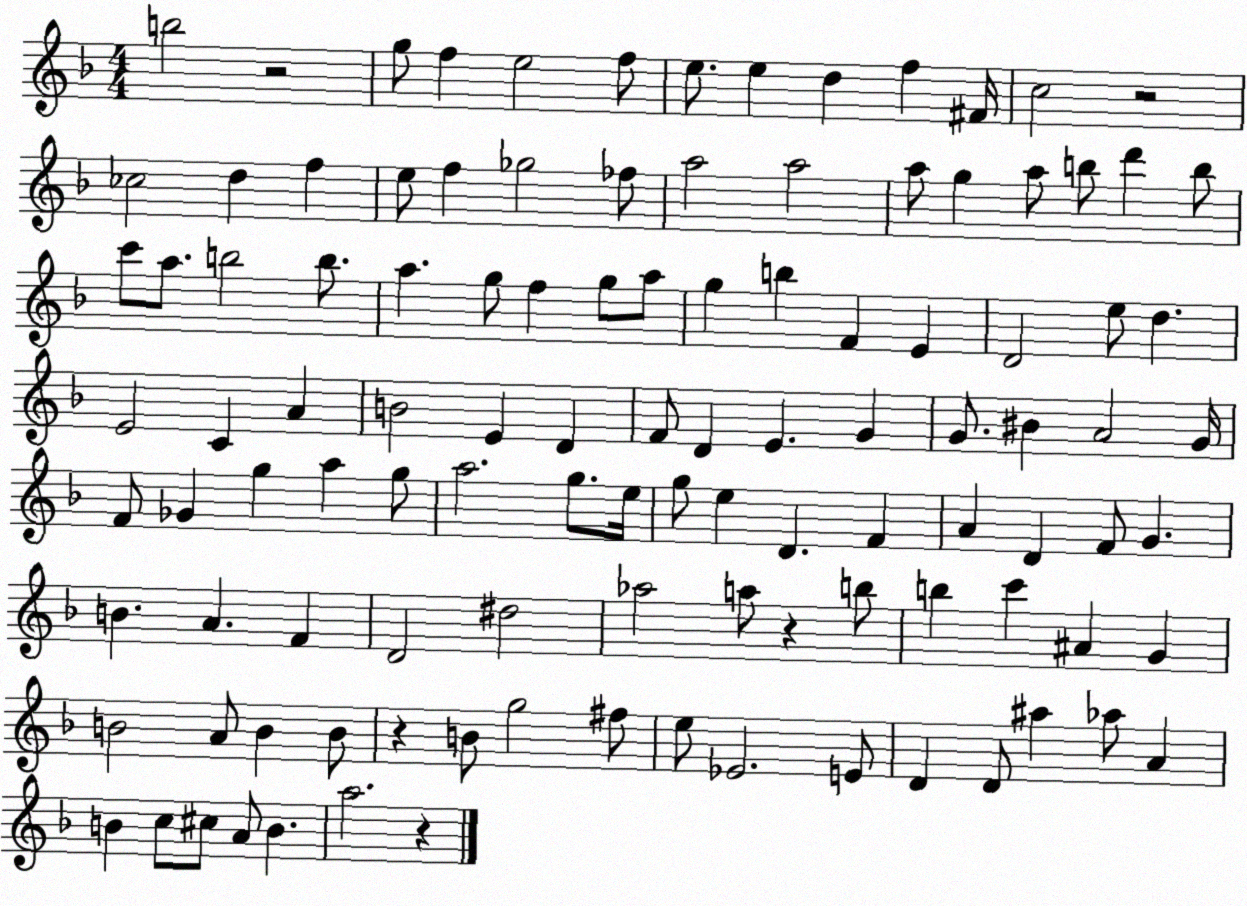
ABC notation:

X:1
T:
M:4/4
L:1/8
K:F
=b4 z4 | g f2 e4 f | e3/2 e2 d2 f2 ^F/2 | c4 z4 |
_c4 d2 f2 | e f2 _g4 _f | a4 a4 | a g2 a =b d'2 =b |
c' a3/2 =b4 =b3/2 | a3 g f2 g a | g2 =b2 F2 E2 | D4 e d3 |
E4 C2 A2 | =B4 E2 D2 | F D2 E3 G2 | G3/2 ^B2 A4 G/2 |
F _G2 =g2 a2 =g | a6 g3/2 e/2 | g e2 D3 F2 | A2 D2 F G3 |
=B3 A3 F2 | D4 ^d4 | _a4 =a z2 =b | =b2 c'2 ^A2 G2 |
=B4 A =B2 =B | z2 =B g4 ^f | e _E6 =E | D2 D ^a2 _a =A2 |
=B2 c ^c A =B3 | a6 z2 |]